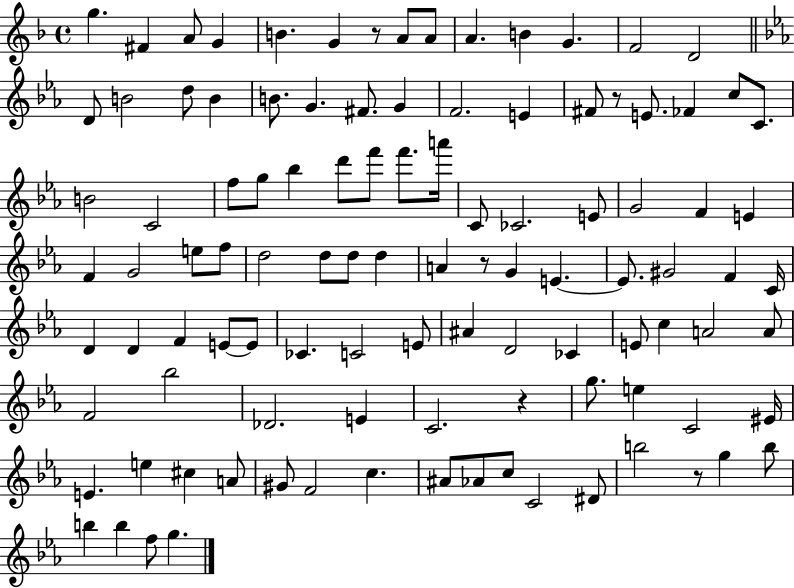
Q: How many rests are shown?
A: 5